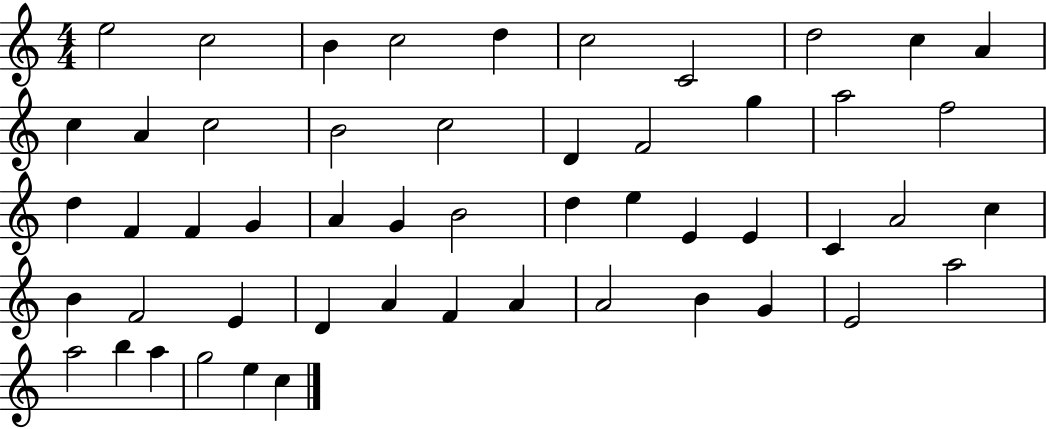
X:1
T:
M:4/4
L:1/8
K:C
e4 c4 | B2 c4 d2 | c4 C4 | d4 c2 A2 |
c2 A2 c4 | B4 c4 | D2 F4 g2 | a4 f4 |
d2 F2 F2 G2 | A2 G2 B4 | d2 e2 E2 E2 | C2 A4 c2 |
B2 F4 E2 | D2 A2 F2 A2 | A4 B2 G2 | E4 a4 |
a4 b2 a2 | g4 e2 c2 |]